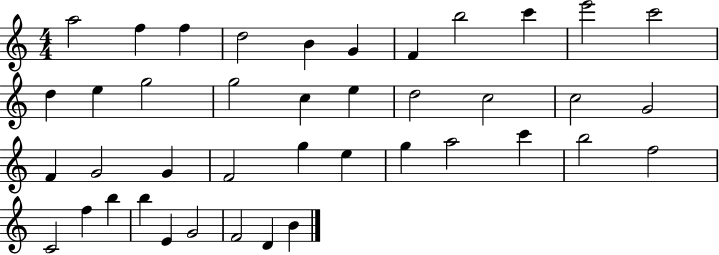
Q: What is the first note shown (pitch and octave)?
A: A5